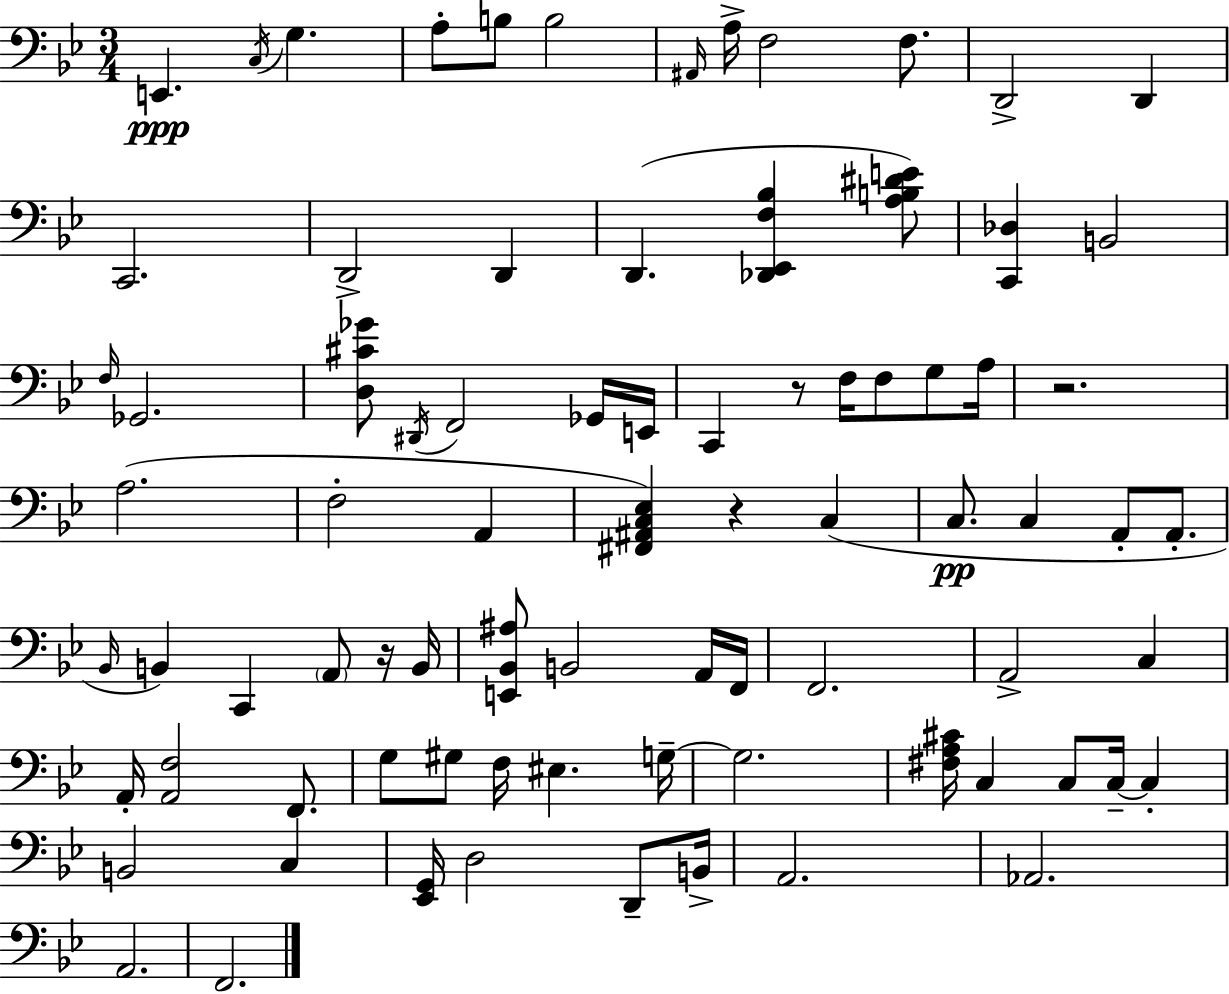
E2/q. {C3/s} G3/q. A3/e B3/e B3/h {A#2/s} A3/s F3/h F3/e. D2/h D2/q C2/h. D2/h D2/q D2/q. [Db2,Eb2,F3,Bb3]/q [A3,B3,D#4,E4]/e [C2,Db3]/q B2/h {F3/s} Gb2/h. [D3,C#4,Gb4]/e {D#2/s} F2/h Gb2/s E2/s C2/q R/e F3/s F3/e G3/e A3/s R/h. A3/h. F3/h A2/q [F#2,A#2,C3,Eb3]/q R/q C3/q C3/e. C3/q A2/e A2/e. {Bb2/s} B2/q C2/q A2/e R/s B2/s [E2,Bb2,A#3]/e B2/h A2/s F2/s F2/h. A2/h C3/q A2/s [A2,F3]/h F2/e. G3/e G#3/e F3/s E#3/q. G3/s G3/h. [F#3,A3,C#4]/s C3/q C3/e C3/s C3/q B2/h C3/q [Eb2,G2]/s D3/h D2/e B2/s A2/h. Ab2/h. A2/h. F2/h.